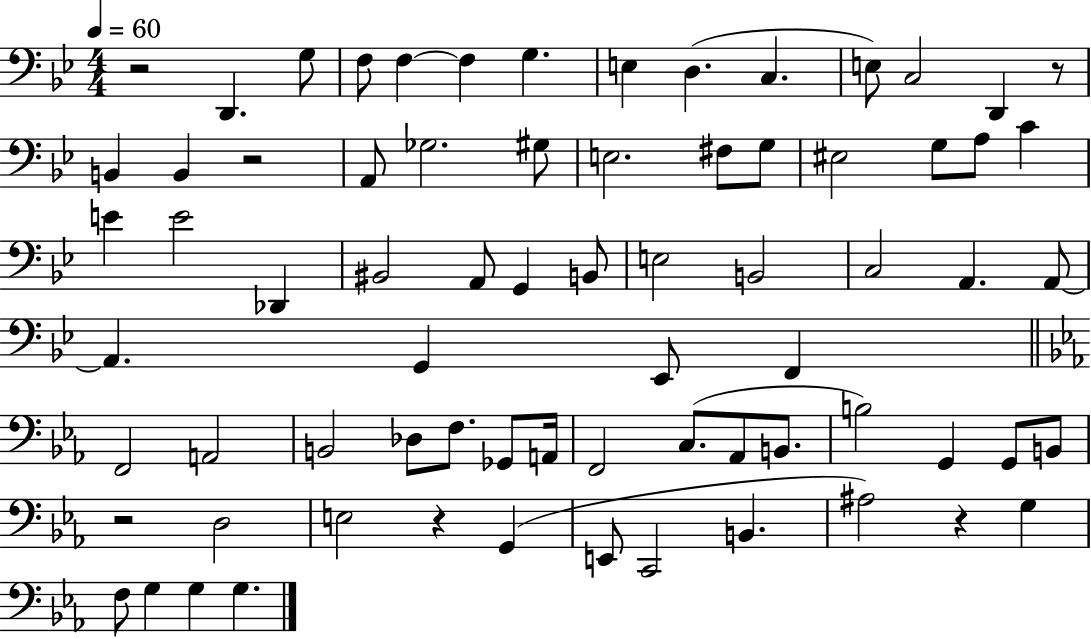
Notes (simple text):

R/h D2/q. G3/e F3/e F3/q F3/q G3/q. E3/q D3/q. C3/q. E3/e C3/h D2/q R/e B2/q B2/q R/h A2/e Gb3/h. G#3/e E3/h. F#3/e G3/e E#3/h G3/e A3/e C4/q E4/q E4/h Db2/q B#2/h A2/e G2/q B2/e E3/h B2/h C3/h A2/q. A2/e A2/q. G2/q Eb2/e F2/q F2/h A2/h B2/h Db3/e F3/e. Gb2/e A2/s F2/h C3/e. Ab2/e B2/e. B3/h G2/q G2/e B2/e R/h D3/h E3/h R/q G2/q E2/e C2/h B2/q. A#3/h R/q G3/q F3/e G3/q G3/q G3/q.